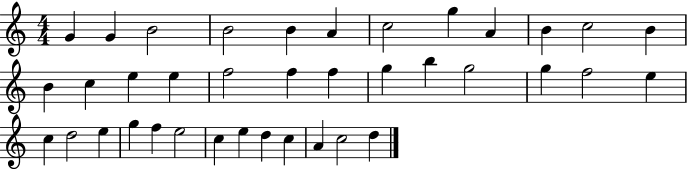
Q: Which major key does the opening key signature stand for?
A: C major